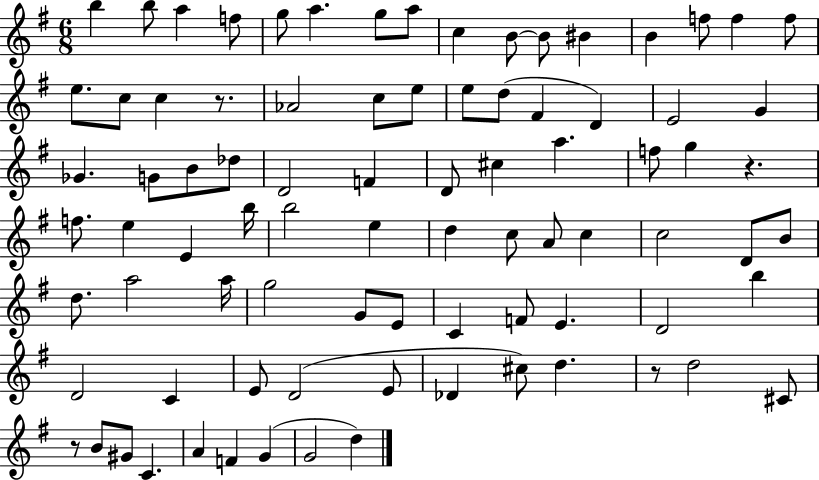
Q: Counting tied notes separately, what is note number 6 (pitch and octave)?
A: A5